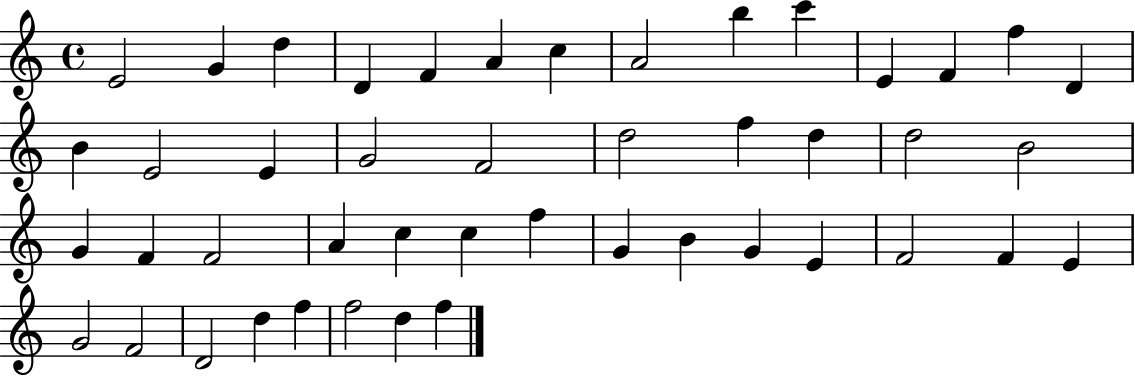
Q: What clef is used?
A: treble